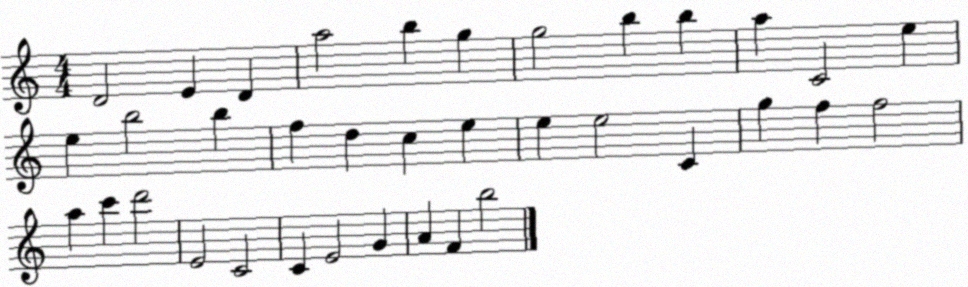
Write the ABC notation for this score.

X:1
T:
M:4/4
L:1/8
K:C
D4 E2 D2 | a4 b2 g2 | g4 b2 b2 | a2 C4 e2 |
e2 b4 b2 | f2 d2 c2 e2 | e2 e4 C2 | g2 f2 f4 |
a2 c'2 d'4 | E4 C4 | C2 E4 G2 | A2 F2 b4 |]